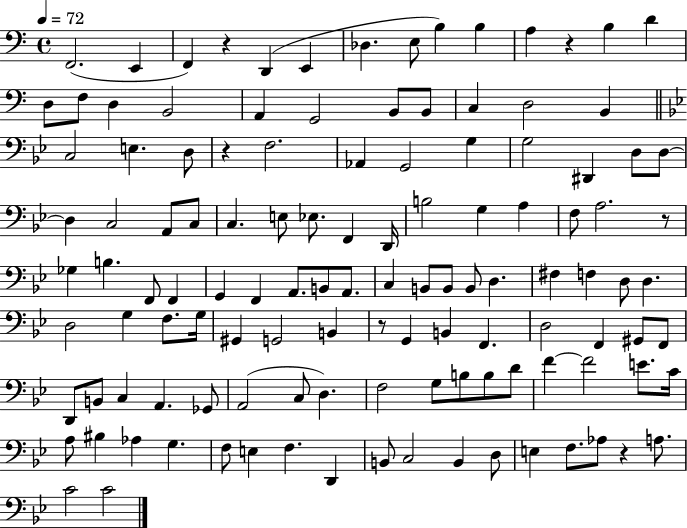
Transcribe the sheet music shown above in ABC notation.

X:1
T:
M:C
L:1/8
Q:1/4=72
K:C clef=bass
(F,,6 E,,2 | F,,2) z2 (D,,2 E,,2 | _D,3 E, B,2) B,2 | A,2 z2 B,2 D2 |
D, F, D,2 B,,4 | A,,2 G,,4 B,, B,, | C,2 D,4 B,,2 ||
K:Bb clef=bass
C,4 =E,3 D, | z2 F,6 | _A,,2 G,,4 G,2 | G,4 ^D,,2 =D, =D,- |
D,2 C,4 A,, C, | C,3 =E, _E,3/2 F,,2 D,,/2 | =B,4 G,2 A,2 | F, A,6 z |
_G,2 =B,3 F,, F,,2 | G,,2 F,,2 A,,3/2 =B,, A,,3/2 | C,2 =B,, =B,, =B,, D,3 | ^F,2 =F,2 D, D,3 |
D,4 G,2 F,3/2 G,/2 | ^G,,2 =G,,4 =B,,2 | z G,,2 =B,,2 F,,3 | D,4 F,,2 ^G,, F,, |
D,, =B,, C,2 A,,3 _G,, | (A,,4 C, D,3) | F,4 G, =B, =B, D | F2- F4 =E3/2 C/2 |
A, ^B,2 _A,2 G,3 | F, =E,2 F,3 D,,2 | =B,, C,4 =B,,2 D, | =E,2 F,3/2 _A, z2 =A,3/2 |
C4 C4 |]